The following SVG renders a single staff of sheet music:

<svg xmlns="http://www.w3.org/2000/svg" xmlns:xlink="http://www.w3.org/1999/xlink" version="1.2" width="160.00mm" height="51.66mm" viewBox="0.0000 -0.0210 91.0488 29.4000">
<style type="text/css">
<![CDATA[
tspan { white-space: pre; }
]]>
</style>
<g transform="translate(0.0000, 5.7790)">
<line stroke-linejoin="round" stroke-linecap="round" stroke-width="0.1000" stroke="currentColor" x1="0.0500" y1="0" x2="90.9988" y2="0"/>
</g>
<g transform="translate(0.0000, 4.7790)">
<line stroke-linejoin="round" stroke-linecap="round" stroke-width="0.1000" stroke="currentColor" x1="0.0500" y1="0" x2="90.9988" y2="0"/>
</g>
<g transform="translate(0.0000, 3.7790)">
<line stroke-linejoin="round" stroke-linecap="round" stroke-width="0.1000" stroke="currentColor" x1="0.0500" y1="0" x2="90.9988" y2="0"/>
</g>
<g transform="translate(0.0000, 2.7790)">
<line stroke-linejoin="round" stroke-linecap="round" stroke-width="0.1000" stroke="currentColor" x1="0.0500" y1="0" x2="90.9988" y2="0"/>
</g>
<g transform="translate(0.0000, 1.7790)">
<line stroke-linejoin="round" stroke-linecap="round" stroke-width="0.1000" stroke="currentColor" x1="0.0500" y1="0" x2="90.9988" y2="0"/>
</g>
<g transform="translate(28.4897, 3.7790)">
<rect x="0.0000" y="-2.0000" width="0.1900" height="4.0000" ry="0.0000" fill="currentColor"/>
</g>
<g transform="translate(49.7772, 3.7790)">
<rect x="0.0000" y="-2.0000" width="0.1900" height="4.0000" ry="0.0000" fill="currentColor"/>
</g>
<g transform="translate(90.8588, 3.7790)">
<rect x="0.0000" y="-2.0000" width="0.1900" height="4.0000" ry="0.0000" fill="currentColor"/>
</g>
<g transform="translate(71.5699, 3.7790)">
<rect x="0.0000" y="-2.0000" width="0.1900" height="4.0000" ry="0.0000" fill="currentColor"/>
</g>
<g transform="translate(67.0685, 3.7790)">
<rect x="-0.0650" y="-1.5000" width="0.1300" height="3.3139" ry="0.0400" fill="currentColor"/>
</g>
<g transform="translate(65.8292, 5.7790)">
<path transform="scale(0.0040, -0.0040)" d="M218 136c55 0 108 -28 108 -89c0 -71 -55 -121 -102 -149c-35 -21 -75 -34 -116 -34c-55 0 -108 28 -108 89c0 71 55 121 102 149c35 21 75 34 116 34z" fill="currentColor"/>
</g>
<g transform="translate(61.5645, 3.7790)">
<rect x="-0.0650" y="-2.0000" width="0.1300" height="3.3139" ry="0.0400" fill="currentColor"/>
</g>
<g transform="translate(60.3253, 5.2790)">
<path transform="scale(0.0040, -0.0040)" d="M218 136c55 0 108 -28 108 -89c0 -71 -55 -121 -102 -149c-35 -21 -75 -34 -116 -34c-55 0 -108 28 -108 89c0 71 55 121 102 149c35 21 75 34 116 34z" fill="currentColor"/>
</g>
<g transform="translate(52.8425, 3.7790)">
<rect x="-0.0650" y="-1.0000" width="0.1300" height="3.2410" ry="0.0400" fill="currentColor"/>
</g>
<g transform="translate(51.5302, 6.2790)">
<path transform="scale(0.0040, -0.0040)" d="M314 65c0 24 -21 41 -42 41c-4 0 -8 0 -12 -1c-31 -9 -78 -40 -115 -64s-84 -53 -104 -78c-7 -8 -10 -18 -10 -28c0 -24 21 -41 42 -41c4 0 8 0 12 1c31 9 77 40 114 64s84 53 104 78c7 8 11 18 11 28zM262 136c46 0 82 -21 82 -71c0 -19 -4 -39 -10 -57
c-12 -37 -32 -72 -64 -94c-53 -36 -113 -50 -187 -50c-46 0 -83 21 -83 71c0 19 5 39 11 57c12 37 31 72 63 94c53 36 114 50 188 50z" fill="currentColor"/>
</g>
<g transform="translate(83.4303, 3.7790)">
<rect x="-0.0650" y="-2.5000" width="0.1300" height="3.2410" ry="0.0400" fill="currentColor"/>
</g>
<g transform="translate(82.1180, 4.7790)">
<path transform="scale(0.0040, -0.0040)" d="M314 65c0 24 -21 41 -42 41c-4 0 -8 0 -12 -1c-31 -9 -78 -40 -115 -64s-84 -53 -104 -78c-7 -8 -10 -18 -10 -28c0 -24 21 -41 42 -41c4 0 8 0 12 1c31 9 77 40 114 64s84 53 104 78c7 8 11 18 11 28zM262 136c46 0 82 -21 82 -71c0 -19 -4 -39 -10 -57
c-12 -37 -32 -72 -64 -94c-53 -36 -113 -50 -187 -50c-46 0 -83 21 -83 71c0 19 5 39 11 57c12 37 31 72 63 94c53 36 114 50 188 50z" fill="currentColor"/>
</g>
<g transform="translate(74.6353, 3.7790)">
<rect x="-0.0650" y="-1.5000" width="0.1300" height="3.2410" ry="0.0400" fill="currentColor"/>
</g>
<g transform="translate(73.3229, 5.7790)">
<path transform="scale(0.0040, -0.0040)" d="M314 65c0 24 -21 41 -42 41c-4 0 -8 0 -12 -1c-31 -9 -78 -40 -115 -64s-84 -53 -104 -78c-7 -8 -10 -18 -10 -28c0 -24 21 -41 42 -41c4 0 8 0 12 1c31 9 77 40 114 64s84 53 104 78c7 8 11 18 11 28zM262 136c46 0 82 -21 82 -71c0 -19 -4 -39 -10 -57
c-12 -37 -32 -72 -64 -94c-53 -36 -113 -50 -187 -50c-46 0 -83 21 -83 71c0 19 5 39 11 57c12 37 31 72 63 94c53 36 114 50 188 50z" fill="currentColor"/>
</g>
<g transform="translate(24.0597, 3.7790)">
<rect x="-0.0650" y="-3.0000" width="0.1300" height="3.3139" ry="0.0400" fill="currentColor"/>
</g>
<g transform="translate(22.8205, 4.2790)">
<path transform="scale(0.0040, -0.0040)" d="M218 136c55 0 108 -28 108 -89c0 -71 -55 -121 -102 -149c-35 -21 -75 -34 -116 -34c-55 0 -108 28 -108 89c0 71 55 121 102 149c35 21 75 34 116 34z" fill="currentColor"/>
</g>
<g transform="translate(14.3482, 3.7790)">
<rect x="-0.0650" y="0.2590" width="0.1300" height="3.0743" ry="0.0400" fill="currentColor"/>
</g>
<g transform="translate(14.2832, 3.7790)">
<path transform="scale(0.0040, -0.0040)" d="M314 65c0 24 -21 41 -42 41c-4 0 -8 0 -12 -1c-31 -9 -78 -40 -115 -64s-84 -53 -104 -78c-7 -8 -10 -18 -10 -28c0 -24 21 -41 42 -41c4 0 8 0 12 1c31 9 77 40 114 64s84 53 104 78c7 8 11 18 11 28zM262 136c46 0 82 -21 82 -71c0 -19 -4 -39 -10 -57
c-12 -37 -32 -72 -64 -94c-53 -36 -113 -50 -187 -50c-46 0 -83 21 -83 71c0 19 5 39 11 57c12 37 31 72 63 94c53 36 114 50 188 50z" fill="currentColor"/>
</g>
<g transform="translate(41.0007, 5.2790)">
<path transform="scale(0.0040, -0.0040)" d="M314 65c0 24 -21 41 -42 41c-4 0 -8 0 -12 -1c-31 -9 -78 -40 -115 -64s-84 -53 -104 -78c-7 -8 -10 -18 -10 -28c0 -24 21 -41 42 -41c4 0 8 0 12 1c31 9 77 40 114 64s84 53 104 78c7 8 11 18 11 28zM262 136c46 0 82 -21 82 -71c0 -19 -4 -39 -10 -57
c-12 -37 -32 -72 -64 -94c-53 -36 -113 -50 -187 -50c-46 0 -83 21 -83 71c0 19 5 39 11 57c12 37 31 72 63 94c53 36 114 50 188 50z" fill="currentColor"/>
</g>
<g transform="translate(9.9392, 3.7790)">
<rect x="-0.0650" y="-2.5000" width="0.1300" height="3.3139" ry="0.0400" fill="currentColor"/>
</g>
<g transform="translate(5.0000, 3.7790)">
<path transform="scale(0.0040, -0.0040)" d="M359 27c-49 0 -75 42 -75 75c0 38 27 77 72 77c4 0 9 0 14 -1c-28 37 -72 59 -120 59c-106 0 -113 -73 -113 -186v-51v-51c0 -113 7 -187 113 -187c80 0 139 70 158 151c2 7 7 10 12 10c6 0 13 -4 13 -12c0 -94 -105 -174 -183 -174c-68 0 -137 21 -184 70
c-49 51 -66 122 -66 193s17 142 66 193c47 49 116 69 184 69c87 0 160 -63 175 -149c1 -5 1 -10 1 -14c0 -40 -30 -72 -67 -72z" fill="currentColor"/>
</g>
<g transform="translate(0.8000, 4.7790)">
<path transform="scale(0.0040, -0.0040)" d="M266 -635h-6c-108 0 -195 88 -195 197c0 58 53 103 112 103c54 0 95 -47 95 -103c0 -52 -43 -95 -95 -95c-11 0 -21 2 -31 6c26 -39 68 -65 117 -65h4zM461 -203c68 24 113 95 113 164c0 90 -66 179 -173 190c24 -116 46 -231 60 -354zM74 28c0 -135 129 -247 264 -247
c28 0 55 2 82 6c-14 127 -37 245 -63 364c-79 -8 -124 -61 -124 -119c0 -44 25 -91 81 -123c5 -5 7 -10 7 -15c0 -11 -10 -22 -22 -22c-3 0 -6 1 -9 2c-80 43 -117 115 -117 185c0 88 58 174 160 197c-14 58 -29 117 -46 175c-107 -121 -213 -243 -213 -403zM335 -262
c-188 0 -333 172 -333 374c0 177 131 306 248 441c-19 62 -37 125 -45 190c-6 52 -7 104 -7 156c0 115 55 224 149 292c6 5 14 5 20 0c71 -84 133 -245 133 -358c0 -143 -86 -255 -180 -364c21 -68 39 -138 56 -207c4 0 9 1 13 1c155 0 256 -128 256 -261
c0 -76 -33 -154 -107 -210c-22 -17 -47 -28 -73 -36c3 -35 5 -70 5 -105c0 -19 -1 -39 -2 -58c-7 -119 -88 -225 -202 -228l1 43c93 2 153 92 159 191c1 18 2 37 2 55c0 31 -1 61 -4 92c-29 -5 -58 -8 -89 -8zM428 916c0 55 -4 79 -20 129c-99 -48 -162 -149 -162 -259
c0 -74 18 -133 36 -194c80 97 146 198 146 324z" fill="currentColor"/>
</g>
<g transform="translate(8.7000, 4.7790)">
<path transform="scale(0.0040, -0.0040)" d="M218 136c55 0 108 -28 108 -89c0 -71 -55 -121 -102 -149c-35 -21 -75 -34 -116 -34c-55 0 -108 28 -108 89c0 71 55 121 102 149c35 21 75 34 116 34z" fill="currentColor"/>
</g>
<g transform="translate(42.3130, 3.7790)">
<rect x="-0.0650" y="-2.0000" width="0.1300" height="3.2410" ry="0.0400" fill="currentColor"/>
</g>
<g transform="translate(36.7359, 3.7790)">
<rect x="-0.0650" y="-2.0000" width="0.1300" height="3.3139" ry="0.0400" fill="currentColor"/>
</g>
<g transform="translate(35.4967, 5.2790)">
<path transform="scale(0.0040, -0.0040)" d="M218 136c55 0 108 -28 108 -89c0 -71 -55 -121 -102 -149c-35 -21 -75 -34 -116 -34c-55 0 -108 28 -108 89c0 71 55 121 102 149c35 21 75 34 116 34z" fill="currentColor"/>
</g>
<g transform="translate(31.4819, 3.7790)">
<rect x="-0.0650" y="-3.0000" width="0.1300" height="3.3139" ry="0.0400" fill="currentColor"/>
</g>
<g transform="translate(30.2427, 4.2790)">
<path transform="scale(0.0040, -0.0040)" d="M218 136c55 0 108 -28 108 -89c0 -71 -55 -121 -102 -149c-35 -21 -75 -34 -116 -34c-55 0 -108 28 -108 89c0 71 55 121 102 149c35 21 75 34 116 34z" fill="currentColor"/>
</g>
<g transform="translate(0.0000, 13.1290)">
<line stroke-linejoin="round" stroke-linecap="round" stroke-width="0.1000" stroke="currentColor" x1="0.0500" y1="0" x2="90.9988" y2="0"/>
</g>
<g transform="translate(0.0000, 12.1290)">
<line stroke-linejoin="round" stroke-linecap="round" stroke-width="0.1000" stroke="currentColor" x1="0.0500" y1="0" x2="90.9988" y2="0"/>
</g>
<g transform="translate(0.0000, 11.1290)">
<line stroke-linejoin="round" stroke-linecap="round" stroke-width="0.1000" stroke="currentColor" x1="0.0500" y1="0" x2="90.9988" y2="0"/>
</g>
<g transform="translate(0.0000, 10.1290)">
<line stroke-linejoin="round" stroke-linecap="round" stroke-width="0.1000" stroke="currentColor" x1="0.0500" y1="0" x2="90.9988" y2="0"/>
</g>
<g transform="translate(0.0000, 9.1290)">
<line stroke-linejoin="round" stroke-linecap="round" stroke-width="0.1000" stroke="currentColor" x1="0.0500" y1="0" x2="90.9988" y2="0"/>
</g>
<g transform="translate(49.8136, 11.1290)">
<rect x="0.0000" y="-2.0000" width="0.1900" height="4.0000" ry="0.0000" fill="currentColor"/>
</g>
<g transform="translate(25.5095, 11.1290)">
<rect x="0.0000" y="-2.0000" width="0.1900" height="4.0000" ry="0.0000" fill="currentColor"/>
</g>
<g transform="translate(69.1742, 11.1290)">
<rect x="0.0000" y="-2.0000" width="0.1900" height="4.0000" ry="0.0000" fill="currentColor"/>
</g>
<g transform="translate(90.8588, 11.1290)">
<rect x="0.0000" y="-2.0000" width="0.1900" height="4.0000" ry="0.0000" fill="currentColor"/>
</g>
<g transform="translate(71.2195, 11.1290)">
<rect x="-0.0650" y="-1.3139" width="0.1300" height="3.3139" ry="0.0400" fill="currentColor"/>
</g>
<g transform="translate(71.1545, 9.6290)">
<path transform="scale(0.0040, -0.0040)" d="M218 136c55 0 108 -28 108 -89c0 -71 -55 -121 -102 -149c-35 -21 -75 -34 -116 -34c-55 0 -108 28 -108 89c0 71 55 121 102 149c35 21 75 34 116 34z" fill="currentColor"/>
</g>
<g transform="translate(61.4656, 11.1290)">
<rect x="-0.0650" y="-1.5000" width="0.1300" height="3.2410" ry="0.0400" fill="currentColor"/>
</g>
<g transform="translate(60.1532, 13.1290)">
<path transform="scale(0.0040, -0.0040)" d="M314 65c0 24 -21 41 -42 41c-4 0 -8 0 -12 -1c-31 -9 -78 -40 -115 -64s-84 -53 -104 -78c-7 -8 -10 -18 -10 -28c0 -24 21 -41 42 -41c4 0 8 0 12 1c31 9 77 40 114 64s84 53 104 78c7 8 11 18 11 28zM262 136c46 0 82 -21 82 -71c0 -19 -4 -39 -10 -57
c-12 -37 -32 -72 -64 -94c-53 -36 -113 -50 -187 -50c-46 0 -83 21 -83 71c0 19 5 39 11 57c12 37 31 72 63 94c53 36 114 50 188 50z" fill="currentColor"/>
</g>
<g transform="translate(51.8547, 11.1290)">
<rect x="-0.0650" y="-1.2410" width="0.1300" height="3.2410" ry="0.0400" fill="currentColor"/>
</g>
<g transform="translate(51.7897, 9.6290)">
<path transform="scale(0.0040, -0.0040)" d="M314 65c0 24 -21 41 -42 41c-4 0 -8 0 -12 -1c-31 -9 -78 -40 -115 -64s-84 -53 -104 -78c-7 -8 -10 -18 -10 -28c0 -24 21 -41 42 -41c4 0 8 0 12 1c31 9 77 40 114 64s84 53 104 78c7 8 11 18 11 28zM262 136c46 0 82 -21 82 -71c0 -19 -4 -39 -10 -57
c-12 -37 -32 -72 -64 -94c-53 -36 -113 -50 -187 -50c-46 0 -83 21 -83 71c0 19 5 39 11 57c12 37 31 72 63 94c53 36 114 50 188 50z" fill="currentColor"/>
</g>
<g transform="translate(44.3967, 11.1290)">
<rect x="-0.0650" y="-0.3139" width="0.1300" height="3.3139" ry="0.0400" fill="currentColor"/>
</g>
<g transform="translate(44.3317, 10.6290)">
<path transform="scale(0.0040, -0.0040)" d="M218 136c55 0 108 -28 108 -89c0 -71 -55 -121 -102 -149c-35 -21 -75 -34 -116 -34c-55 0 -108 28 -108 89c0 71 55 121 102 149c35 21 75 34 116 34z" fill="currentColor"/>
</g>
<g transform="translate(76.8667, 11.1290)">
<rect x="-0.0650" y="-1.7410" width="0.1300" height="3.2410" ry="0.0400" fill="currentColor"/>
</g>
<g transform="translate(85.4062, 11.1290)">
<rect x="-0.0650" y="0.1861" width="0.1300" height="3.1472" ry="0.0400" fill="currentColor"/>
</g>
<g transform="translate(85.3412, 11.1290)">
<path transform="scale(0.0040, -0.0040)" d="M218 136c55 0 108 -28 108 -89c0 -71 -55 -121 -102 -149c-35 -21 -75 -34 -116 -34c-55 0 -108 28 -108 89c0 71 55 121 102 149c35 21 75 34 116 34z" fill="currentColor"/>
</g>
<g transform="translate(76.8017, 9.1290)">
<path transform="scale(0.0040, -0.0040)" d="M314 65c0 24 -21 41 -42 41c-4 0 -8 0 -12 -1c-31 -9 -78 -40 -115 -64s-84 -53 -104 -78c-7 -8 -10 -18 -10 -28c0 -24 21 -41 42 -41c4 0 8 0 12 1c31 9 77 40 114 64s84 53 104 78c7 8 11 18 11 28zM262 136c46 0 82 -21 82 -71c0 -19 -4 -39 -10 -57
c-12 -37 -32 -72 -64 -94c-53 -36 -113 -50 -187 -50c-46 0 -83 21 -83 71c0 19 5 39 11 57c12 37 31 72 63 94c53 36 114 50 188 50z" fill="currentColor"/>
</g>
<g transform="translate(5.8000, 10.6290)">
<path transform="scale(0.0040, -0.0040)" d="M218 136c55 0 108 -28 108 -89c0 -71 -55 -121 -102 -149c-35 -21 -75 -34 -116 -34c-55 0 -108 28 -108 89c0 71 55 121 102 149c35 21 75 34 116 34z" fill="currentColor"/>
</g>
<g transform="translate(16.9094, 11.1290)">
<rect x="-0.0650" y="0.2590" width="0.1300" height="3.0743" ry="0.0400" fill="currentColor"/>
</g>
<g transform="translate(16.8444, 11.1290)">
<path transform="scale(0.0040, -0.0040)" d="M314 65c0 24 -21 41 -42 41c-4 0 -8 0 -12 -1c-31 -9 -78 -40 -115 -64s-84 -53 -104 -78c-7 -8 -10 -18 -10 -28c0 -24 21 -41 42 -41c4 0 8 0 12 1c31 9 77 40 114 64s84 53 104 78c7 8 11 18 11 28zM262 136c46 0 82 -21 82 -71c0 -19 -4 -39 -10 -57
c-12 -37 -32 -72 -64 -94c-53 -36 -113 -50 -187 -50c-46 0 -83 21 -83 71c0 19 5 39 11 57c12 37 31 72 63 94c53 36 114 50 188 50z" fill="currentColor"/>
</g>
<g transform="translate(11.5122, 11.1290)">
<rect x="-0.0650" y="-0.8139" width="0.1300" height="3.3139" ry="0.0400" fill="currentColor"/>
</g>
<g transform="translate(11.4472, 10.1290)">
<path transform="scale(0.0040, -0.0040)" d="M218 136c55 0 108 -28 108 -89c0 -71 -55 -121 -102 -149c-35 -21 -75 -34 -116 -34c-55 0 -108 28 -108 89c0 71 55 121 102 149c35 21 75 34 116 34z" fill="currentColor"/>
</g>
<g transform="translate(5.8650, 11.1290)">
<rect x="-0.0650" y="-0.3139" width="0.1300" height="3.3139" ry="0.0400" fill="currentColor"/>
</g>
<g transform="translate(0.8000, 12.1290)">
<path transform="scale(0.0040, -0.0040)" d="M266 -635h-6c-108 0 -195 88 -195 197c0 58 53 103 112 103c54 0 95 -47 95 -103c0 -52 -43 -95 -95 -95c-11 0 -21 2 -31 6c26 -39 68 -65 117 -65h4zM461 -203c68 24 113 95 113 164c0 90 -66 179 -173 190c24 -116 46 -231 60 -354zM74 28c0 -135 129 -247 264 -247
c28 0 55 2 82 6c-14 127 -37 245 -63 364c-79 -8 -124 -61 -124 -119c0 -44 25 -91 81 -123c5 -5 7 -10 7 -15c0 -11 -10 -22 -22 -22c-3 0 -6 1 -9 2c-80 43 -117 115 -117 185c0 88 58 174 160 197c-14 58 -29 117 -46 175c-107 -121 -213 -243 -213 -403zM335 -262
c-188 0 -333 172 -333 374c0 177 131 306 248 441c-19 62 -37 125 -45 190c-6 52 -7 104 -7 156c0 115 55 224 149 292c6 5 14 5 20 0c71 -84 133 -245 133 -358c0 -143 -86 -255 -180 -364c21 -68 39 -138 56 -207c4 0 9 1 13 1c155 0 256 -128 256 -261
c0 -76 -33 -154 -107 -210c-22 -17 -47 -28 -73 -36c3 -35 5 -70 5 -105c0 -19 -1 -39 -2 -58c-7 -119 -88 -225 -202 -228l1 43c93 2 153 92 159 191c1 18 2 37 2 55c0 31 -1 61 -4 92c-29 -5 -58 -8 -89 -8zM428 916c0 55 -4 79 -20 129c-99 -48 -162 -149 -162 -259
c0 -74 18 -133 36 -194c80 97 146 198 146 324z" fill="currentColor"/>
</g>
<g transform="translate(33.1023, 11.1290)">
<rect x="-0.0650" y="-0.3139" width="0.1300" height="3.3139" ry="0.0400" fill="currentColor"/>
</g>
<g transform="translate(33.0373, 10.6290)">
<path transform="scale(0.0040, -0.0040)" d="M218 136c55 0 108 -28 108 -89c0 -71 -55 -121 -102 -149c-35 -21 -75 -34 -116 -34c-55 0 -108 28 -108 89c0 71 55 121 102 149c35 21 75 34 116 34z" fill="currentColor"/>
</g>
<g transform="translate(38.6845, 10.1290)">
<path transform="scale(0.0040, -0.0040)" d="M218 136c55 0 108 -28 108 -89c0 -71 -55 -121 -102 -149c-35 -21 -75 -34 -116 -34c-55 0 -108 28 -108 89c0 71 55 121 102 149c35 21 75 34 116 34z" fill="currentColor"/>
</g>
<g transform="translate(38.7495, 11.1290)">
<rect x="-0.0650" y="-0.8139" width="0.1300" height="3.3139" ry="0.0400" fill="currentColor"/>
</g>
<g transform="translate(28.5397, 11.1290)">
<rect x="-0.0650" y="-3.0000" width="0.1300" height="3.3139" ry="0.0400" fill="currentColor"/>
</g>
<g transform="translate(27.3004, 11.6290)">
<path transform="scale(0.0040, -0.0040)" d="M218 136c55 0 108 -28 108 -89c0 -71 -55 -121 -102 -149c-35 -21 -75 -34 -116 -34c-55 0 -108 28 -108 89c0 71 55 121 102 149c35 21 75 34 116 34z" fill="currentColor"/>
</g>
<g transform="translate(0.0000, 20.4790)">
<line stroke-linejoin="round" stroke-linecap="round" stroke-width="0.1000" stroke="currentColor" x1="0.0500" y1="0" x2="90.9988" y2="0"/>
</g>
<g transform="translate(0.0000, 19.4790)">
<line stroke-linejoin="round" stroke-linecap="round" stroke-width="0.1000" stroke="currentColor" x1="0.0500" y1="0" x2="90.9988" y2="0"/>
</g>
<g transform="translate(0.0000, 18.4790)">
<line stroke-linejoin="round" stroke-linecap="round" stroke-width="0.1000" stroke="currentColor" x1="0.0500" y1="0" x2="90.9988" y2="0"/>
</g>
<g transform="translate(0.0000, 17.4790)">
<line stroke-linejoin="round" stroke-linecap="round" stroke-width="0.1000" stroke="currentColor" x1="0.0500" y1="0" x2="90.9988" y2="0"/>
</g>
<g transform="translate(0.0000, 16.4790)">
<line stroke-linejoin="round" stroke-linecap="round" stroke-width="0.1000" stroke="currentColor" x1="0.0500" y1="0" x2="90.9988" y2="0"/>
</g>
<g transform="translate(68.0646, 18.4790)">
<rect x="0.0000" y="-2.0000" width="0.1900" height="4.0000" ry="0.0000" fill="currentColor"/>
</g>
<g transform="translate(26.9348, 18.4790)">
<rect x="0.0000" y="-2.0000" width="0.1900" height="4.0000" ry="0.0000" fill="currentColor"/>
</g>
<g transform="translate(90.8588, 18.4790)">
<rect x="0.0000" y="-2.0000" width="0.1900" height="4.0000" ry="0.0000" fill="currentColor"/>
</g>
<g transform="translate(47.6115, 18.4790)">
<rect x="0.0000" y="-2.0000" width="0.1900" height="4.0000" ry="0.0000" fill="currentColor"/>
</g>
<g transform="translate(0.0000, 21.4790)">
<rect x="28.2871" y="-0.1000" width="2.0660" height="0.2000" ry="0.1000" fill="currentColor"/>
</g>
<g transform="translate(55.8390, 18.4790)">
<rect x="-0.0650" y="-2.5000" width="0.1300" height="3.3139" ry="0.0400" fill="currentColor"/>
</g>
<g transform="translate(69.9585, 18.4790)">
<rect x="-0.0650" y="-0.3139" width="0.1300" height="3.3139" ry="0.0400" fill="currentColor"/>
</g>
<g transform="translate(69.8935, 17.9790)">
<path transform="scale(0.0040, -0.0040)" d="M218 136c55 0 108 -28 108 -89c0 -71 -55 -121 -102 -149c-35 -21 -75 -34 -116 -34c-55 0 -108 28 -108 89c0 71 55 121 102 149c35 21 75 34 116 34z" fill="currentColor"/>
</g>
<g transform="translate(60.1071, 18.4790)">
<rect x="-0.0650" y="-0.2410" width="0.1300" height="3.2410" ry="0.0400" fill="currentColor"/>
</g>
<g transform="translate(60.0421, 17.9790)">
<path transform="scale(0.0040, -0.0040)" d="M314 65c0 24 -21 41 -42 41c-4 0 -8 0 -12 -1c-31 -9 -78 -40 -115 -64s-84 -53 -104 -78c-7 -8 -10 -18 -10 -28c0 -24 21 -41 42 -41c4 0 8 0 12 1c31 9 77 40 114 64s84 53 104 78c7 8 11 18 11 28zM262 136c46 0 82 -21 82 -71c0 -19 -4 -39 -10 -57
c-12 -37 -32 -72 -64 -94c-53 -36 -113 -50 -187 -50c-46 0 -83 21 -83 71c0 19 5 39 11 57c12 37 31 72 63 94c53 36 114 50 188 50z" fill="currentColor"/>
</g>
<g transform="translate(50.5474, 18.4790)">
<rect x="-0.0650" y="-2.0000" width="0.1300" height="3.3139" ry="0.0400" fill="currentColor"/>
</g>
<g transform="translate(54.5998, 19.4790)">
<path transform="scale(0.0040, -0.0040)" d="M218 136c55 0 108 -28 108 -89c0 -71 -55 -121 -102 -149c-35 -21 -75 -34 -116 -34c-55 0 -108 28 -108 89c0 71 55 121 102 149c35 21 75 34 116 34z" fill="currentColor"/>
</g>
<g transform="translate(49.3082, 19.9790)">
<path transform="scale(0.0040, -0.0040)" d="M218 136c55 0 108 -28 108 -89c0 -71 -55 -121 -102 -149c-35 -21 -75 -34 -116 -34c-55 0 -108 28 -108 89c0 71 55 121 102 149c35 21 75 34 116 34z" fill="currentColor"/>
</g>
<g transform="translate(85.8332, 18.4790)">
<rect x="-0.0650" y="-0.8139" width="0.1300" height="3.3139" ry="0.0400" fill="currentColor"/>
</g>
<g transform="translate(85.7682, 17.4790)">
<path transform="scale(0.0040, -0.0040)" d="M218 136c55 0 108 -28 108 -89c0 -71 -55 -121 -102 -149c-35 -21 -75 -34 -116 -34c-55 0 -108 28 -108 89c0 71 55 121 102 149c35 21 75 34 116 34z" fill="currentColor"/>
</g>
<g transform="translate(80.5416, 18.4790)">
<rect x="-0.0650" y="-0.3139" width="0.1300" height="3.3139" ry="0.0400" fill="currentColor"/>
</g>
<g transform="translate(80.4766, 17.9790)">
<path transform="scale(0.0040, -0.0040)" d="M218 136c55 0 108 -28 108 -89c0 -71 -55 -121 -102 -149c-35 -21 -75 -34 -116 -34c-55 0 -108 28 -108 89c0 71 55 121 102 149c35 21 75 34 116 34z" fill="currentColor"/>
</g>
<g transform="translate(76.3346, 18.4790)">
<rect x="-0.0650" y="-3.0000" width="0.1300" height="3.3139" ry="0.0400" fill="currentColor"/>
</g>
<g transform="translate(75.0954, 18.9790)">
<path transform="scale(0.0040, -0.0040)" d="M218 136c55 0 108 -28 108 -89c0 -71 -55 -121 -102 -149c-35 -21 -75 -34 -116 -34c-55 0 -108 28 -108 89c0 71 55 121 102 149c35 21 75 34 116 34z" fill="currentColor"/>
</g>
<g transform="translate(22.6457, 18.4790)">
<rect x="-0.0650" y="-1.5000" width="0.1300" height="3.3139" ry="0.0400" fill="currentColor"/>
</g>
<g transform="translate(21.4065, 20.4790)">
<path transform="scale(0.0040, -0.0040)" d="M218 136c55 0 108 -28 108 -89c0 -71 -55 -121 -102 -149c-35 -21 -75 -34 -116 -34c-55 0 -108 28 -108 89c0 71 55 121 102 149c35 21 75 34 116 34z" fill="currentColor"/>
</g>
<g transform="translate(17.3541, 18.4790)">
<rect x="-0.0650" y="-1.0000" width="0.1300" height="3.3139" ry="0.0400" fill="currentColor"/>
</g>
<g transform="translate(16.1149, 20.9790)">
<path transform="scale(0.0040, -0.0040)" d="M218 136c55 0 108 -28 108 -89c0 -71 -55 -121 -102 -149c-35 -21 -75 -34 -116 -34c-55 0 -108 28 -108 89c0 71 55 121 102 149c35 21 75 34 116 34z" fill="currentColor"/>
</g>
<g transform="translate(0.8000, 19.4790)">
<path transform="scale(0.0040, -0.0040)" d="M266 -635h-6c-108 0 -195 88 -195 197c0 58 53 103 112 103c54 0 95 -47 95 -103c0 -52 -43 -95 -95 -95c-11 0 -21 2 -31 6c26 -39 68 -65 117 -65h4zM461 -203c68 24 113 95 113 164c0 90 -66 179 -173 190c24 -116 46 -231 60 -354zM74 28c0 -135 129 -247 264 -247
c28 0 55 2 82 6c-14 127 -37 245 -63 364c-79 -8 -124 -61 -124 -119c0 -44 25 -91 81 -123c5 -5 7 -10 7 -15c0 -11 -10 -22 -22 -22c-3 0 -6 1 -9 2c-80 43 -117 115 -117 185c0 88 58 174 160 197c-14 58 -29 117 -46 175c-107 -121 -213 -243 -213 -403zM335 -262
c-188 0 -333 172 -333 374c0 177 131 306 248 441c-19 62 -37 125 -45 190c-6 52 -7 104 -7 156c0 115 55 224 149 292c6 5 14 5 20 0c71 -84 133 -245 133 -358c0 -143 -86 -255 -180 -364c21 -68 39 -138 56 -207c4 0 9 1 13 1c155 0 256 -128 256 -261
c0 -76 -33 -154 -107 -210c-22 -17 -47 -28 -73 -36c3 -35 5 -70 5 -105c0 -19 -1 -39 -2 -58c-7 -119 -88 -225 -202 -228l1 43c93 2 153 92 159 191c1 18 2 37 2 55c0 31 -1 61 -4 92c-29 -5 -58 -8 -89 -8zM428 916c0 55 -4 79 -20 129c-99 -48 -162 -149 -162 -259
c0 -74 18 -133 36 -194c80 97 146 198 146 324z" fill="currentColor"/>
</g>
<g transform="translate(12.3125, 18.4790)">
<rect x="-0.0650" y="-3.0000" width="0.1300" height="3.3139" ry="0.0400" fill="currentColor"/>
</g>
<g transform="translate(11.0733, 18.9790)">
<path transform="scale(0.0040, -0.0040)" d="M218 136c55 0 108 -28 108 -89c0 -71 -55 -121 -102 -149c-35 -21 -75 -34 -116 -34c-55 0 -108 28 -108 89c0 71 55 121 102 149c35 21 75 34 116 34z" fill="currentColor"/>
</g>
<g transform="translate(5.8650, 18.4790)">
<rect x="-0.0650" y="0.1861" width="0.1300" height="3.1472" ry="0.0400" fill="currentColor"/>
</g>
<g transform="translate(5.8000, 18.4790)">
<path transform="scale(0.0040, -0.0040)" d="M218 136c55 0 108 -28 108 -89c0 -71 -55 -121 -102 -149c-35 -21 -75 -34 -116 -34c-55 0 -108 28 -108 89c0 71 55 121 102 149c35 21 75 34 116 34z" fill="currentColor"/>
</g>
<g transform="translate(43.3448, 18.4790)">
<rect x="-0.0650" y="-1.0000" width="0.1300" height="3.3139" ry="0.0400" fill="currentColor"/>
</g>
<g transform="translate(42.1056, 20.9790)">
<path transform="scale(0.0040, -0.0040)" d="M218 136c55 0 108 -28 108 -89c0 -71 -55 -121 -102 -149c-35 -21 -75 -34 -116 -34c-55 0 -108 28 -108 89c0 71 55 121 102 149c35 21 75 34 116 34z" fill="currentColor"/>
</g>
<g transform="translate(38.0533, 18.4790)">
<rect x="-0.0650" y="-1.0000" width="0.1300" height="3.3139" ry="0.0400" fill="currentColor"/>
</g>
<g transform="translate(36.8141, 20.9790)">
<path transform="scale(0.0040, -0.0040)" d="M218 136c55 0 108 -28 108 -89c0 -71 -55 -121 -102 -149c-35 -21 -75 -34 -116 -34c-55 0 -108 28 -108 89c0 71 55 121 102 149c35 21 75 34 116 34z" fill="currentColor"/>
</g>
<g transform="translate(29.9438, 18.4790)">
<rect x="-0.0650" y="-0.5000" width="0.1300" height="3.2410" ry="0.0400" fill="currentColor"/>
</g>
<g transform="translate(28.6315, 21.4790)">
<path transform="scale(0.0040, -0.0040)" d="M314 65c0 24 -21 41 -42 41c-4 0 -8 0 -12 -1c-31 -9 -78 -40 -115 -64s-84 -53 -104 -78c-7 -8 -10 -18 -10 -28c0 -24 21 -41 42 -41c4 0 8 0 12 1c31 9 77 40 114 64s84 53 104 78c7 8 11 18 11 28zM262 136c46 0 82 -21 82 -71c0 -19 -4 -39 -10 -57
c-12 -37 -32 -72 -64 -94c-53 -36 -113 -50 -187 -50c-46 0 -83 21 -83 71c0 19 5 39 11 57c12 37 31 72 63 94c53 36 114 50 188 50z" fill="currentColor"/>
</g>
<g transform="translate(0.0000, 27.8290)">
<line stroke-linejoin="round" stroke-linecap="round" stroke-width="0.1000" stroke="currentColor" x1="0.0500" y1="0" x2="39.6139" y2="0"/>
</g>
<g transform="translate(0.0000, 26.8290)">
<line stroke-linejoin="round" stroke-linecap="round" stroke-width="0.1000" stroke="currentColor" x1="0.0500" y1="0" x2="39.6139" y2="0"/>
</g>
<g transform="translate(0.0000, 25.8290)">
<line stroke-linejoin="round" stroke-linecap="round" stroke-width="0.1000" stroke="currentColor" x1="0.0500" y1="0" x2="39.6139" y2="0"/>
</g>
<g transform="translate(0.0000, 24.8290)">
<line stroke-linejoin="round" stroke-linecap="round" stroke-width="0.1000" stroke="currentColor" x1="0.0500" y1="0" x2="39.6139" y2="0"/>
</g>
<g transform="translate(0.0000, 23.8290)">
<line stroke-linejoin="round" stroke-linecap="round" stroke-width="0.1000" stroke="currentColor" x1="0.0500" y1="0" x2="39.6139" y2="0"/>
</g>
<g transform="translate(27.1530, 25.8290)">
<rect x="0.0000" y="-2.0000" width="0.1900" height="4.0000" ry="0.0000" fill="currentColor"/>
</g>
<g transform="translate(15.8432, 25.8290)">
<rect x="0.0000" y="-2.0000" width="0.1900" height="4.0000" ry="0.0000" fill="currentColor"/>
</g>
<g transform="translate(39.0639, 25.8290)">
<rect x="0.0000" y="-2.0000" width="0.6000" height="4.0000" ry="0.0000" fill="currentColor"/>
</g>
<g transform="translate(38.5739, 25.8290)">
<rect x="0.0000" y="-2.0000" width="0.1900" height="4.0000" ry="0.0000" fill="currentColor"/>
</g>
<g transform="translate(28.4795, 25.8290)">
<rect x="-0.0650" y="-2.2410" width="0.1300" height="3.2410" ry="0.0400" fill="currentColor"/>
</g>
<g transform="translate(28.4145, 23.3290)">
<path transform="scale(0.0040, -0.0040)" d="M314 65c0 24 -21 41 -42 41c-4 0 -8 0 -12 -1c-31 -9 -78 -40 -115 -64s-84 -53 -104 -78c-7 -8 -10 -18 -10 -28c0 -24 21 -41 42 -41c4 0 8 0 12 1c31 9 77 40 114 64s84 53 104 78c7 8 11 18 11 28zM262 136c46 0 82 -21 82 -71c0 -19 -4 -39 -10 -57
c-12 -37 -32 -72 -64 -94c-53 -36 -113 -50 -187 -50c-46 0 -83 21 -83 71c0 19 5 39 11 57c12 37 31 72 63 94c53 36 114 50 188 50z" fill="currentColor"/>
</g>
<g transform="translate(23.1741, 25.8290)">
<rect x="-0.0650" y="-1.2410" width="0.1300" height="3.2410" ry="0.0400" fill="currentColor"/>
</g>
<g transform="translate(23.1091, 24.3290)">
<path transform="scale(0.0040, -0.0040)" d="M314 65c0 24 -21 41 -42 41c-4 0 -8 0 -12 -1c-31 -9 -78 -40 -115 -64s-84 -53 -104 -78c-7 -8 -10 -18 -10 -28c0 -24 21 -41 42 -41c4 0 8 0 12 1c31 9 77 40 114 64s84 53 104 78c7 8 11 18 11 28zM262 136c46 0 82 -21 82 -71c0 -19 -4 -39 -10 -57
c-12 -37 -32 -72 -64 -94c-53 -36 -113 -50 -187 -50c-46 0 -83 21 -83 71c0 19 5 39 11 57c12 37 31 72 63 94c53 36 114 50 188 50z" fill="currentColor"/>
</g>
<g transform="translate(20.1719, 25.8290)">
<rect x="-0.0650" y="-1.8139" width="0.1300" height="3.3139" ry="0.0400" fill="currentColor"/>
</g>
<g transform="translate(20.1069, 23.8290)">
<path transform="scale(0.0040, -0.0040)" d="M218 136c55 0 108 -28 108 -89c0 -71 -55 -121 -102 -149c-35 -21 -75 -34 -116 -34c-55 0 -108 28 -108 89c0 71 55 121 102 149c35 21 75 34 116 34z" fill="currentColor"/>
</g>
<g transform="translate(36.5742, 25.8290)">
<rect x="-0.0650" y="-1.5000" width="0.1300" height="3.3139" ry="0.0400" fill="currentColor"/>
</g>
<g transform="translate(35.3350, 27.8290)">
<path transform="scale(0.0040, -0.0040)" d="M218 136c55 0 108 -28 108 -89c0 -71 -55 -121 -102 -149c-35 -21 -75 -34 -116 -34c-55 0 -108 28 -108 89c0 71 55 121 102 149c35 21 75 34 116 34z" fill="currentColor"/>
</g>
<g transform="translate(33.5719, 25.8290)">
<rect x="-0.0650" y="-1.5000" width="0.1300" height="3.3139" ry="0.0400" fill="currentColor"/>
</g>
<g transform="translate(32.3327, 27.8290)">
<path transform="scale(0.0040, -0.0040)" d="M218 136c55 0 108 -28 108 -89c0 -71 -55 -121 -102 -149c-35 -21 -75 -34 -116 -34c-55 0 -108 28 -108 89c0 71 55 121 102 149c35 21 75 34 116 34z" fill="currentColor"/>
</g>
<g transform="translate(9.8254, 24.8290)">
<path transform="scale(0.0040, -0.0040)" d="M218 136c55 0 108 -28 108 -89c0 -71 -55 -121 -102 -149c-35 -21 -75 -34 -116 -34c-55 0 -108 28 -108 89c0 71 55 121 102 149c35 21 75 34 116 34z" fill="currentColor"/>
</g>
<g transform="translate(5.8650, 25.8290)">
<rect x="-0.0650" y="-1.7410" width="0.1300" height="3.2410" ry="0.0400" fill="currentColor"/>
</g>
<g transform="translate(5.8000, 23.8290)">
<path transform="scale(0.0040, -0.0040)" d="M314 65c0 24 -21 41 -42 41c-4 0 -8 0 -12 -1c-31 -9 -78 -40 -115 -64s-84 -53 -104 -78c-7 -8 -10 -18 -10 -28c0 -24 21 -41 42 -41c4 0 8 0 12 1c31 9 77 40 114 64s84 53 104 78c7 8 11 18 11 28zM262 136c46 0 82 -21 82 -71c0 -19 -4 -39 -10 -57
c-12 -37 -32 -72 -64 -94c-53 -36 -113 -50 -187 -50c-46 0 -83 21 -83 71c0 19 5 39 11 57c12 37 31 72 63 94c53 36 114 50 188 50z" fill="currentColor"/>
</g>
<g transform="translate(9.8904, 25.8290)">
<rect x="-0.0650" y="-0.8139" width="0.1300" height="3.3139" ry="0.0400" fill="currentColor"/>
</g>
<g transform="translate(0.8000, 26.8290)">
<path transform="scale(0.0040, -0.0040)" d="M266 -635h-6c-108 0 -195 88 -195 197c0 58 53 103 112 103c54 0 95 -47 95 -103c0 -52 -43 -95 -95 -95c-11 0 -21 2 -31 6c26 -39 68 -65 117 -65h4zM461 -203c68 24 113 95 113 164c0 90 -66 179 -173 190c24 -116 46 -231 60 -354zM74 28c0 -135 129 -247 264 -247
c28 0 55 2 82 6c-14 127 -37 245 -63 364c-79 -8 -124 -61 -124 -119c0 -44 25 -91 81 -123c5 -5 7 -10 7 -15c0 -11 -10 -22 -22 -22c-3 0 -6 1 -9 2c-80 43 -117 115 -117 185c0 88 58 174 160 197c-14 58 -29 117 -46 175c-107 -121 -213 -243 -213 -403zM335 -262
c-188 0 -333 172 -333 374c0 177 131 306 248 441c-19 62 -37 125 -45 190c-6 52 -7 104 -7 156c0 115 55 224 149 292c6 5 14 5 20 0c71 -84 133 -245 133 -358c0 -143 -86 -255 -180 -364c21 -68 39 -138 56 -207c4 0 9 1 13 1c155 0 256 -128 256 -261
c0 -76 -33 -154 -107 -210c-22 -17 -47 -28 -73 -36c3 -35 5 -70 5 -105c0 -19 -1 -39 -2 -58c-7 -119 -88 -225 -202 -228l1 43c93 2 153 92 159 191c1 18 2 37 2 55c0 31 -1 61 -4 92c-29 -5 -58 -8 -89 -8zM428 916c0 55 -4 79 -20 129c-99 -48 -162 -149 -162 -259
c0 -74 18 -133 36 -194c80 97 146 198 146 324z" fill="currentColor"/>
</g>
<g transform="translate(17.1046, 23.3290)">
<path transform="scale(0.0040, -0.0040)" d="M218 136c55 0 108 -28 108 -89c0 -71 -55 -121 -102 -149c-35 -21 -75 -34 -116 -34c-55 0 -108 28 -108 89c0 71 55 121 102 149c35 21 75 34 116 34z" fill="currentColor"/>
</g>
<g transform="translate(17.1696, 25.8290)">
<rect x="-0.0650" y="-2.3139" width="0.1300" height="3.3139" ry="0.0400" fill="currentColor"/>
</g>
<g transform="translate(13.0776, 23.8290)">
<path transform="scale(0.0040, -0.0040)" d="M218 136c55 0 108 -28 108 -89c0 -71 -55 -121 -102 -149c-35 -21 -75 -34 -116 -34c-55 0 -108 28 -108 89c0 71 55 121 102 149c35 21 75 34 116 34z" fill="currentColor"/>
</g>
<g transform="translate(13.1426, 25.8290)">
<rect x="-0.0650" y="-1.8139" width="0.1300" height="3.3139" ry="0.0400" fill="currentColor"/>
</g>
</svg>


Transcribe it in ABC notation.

X:1
T:
M:C
L:1/8
K:C
G2 B4 A2 | A2 F2 F4 | D4 F2 E2 | E4 G4 |
c2 d2 B4 | A2 c2 d2 c2 | e4 E4 | e2 f4 B2 |
B2 A2 D2 E2 | C4 D2 D2 | F2 G2 c4 | c2 A2 c2 d2 |
f4 d2 f2 | g2 f2 e4 | g4 E2 E2 |]